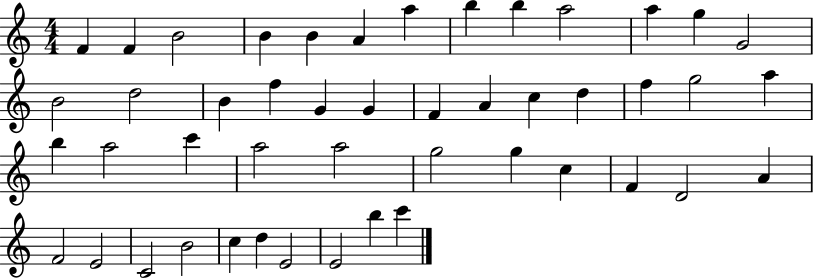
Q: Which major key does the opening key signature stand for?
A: C major